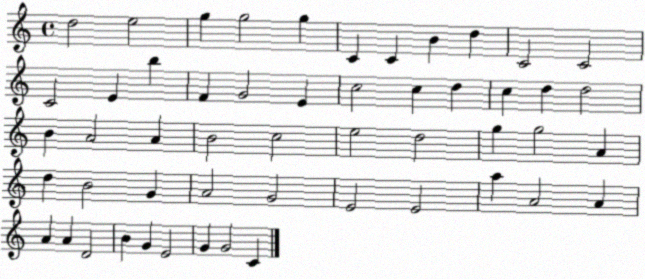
X:1
T:
M:C
L:1/8
K:C
d4 e4 | g2 g4 g2 | C2 C2 B2 d2 | C4 C4 |
C4 E2 b2 | F2 G4 E2 | c4 c2 d2 | c2 d2 d4 |
B2 A4 A2 | B4 c4 | e4 d4 | g2 g4 A2 |
d2 B4 G2 | A4 G4 | E4 E4 | a2 A4 A2 |
A2 A2 D4 | B2 G2 E4 | G2 G4 C2 |]